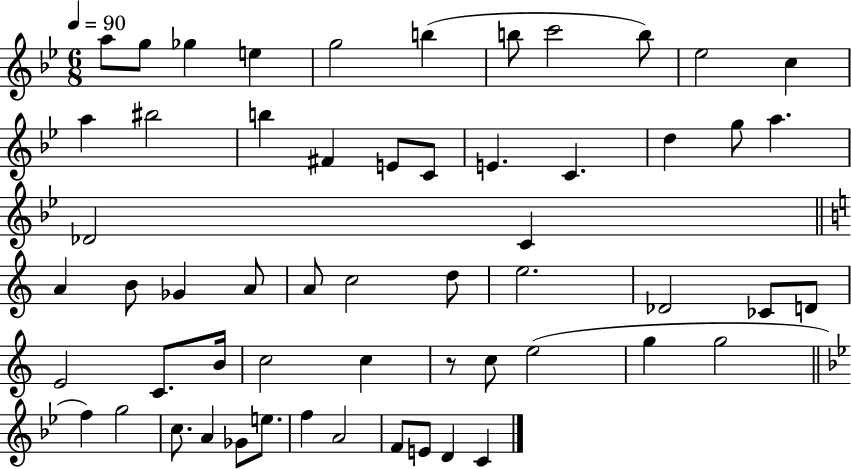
X:1
T:
M:6/8
L:1/8
Q:1/4=90
K:Bb
a g _g2 =e2 | g4 (=b2 | =b c'4 =b) | e4 c2 |
a2 ^b4 | =b2 ^F2 =E C | =E3 C3 | d2 g a3 |
_D4 C2 ||
K:C
A2 B _G2 A | A c4 d | e6 | _D4 _C =D |
E4 C3/2 B/2 | c4 c2 | z c (e4 | g2 g4 ||
K:Bb
f2) g4 | c3/2 A2 _G =e3/2 | f2 A4 | F =E D2 C2 |]